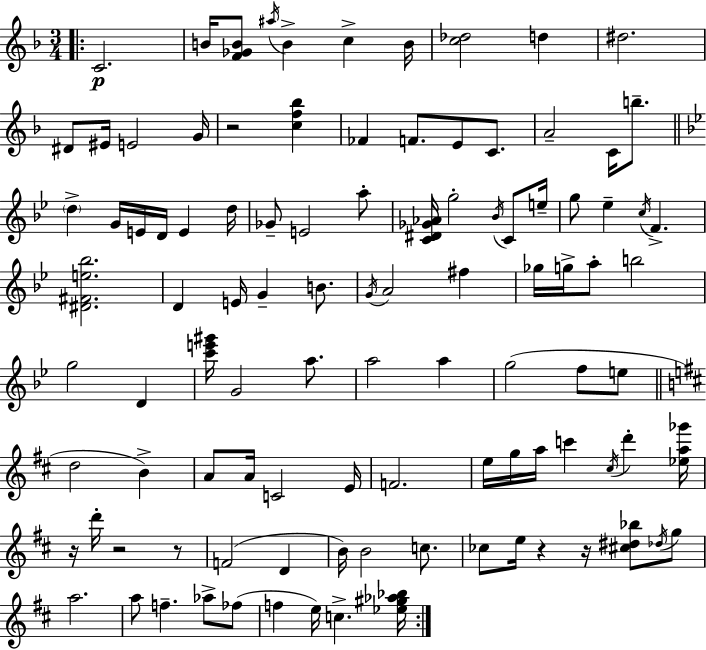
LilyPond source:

{
  \clef treble
  \numericTimeSignature
  \time 3/4
  \key f \major
  \repeat volta 2 { \bar ".|:" c'2.\p | b'16 <f' ges' b'>8 \acciaccatura { ais''16 } b'4-> c''4-> b'16 | <c'' des''>2 d''4 | dis''2. | \break dis'8 eis'16 e'2 g'16 | r2 <c'' f'' bes''>4 | fes'4 f'8. e'8 c'8. | a'2-- c'16 b''8.-- | \break \bar "||" \break \key g \minor \parenthesize d''4-> g'16 e'16 d'16 e'4 d''16 | ges'8-- e'2 a''8-. | <c' dis' ges' aes'>16 g''2-. \acciaccatura { bes'16 } c'8 e''16-- | g''8 ees''4-- \acciaccatura { c''16 } f'4.-> | \break <dis' fis' e'' bes''>2. | d'4 e'16 g'4-- b'8. | \acciaccatura { g'16 } a'2 fis''4 | ges''16 g''16-> a''8-. b''2 | \break g''2 d'4 | <c''' e''' gis'''>16 g'2 a''8. | a''2 a''4 | g''2( f''8 e''8 | \break \bar "||" \break \key d \major d''2 b'4->) | a'8 a'16 c'2 e'16 | f'2. | e''16 g''16 a''16 c'''4 \acciaccatura { cis''16 } d'''4-. <ees'' a'' ges'''>16 | \break r16 d'''16-. r2 r8 | f'2( d'4 | b'16) b'2 c''8. | ces''8 e''16 r4 r16 <cis'' dis'' bes''>8 \acciaccatura { des''16 } g''8 | \break a''2. | a''8 f''4.-- aes''8-> fes''8( | f''4 e''16) c''4.-> <ees'' gis'' aes'' bes''>16 | }
}